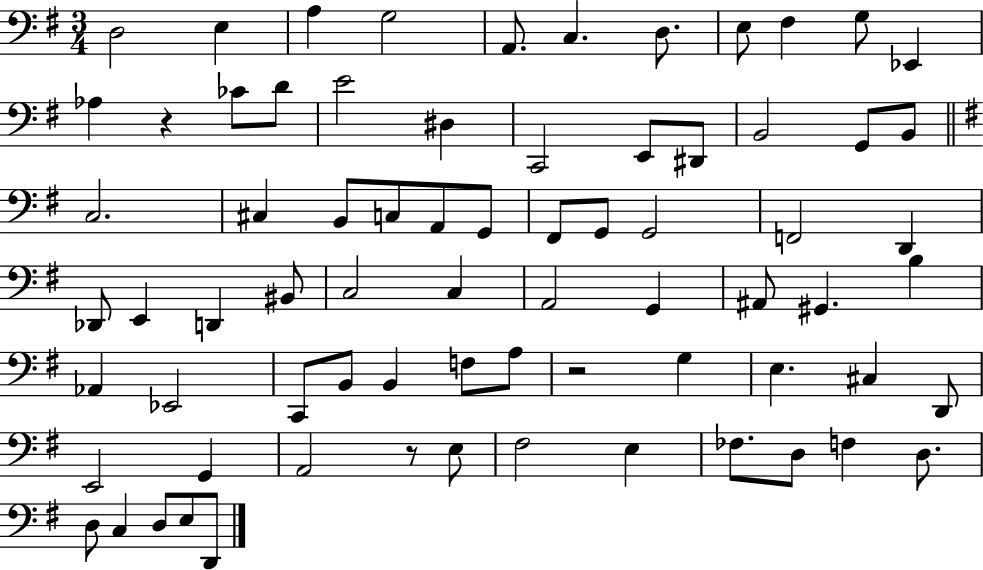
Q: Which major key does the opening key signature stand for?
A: G major